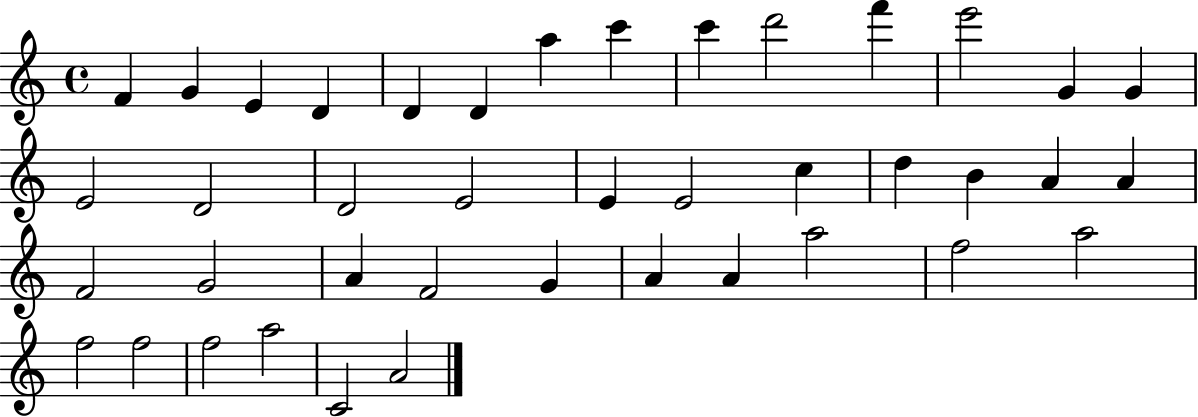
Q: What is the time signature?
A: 4/4